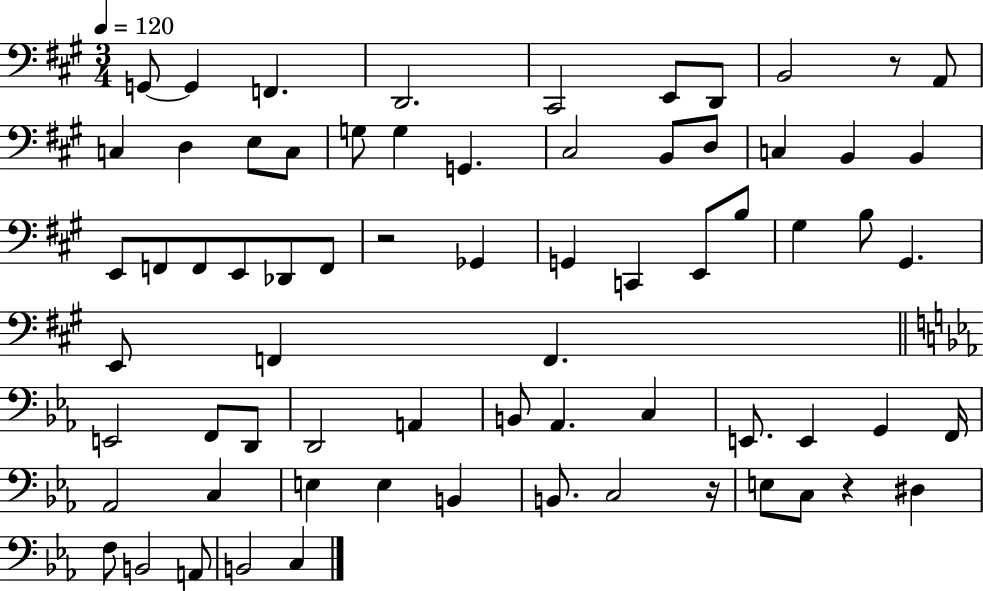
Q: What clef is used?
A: bass